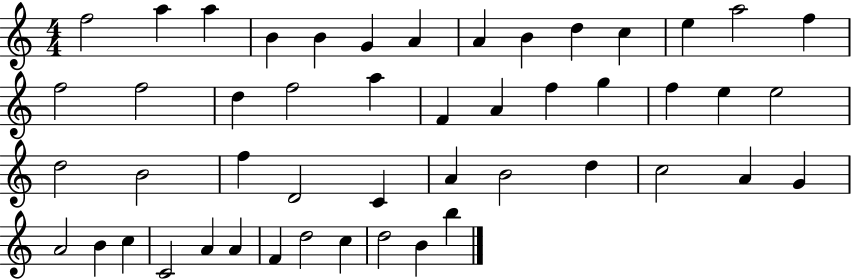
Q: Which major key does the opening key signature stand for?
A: C major